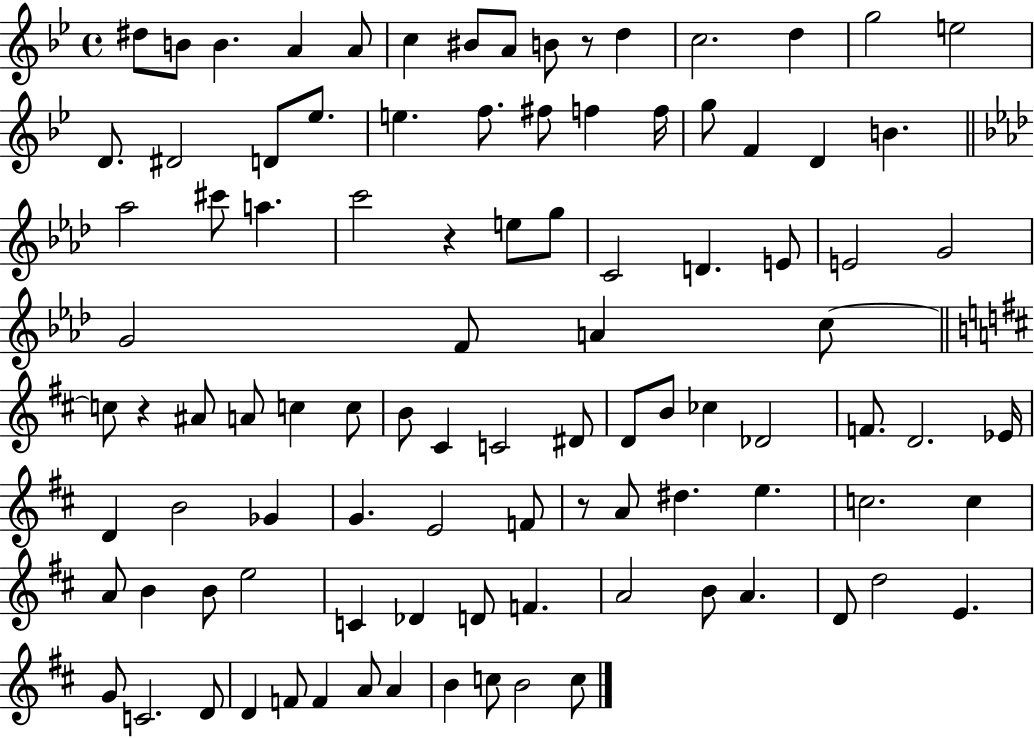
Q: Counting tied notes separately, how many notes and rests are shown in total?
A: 99